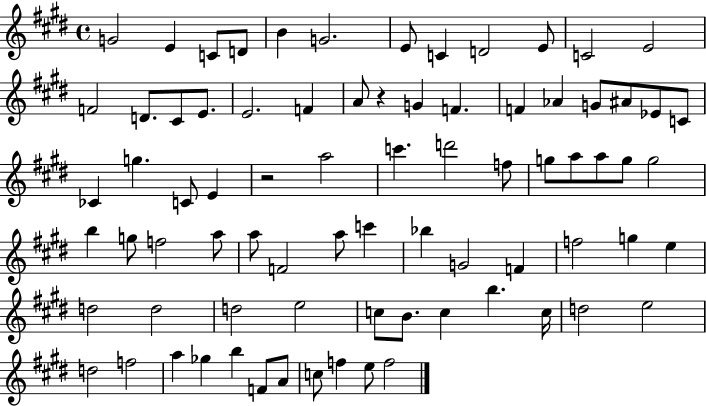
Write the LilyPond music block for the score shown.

{
  \clef treble
  \time 4/4
  \defaultTimeSignature
  \key e \major
  g'2 e'4 c'8 d'8 | b'4 g'2. | e'8 c'4 d'2 e'8 | c'2 e'2 | \break f'2 d'8. cis'8 e'8. | e'2. f'4 | a'8 r4 g'4 f'4. | f'4 aes'4 g'8 ais'8 ees'8 c'8 | \break ces'4 g''4. c'8 e'4 | r2 a''2 | c'''4. d'''2 f''8 | g''8 a''8 a''8 g''8 g''2 | \break b''4 g''8 f''2 a''8 | a''8 f'2 a''8 c'''4 | bes''4 g'2 f'4 | f''2 g''4 e''4 | \break d''2 d''2 | d''2 e''2 | c''8 b'8. c''4 b''4. c''16 | d''2 e''2 | \break d''2 f''2 | a''4 ges''4 b''4 f'8 a'8 | c''8 f''4 e''8 f''2 | \bar "|."
}